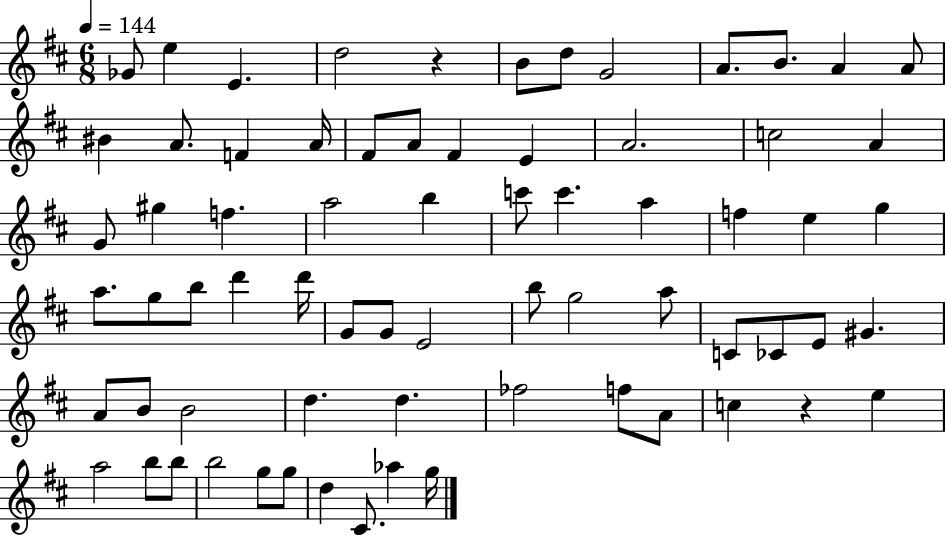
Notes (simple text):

Gb4/e E5/q E4/q. D5/h R/q B4/e D5/e G4/h A4/e. B4/e. A4/q A4/e B#4/q A4/e. F4/q A4/s F#4/e A4/e F#4/q E4/q A4/h. C5/h A4/q G4/e G#5/q F5/q. A5/h B5/q C6/e C6/q. A5/q F5/q E5/q G5/q A5/e. G5/e B5/e D6/q D6/s G4/e G4/e E4/h B5/e G5/h A5/e C4/e Cb4/e E4/e G#4/q. A4/e B4/e B4/h D5/q. D5/q. Fb5/h F5/e A4/e C5/q R/q E5/q A5/h B5/e B5/e B5/h G5/e G5/e D5/q C#4/e. Ab5/q G5/s